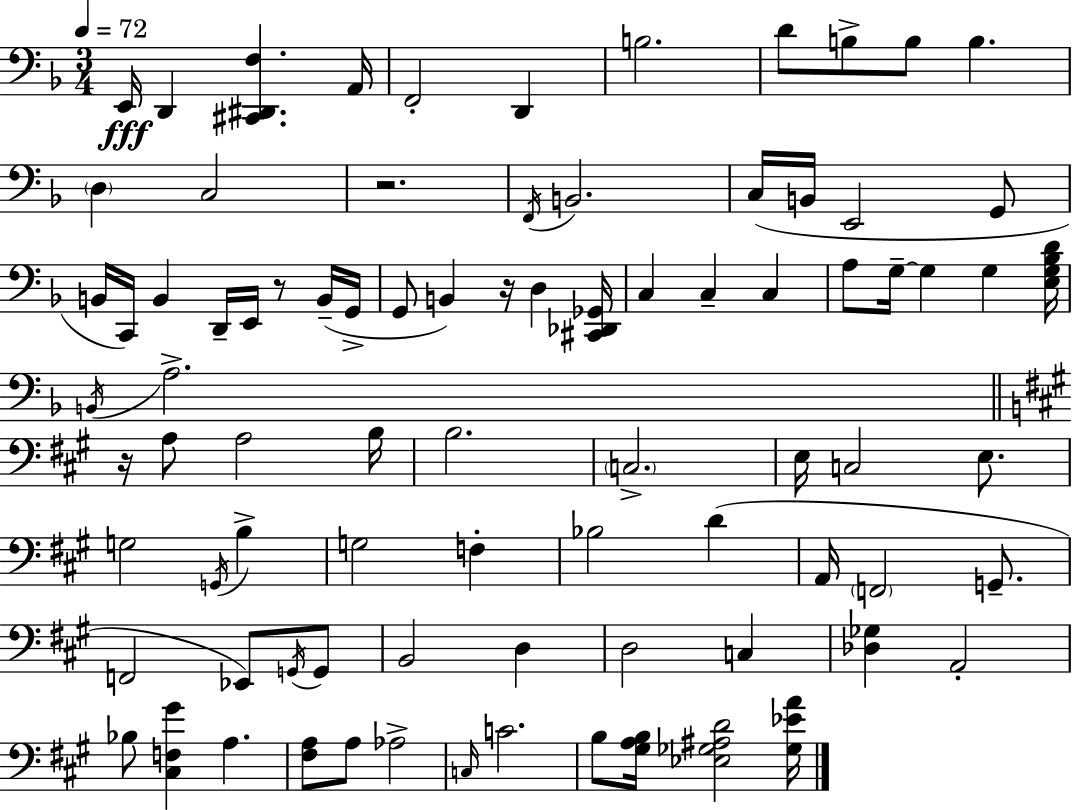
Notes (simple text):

E2/s D2/q [C#2,D#2,F3]/q. A2/s F2/h D2/q B3/h. D4/e B3/e B3/e B3/q. D3/q C3/h R/h. {F2/s} B2/h. C3/s B2/s E2/h G2/e B2/s C2/s B2/q D2/s E2/s R/e B2/s G2/s G2/e B2/q R/s D3/q [C#2,Db2,Gb2]/s C3/q C3/q C3/q A3/e G3/s G3/q G3/q [E3,G3,Bb3,D4]/s {B2/s} A3/h. R/s A3/e A3/h B3/s B3/h. C3/h. E3/s C3/h E3/e. G3/h {G2/s} B3/q G3/h F3/q Bb3/h D4/q A2/s F2/h G2/e. F2/h Eb2/e {G2/s} G2/e B2/h D3/q D3/h C3/q [Db3,Gb3]/q A2/h Bb3/e [C#3,F3,G#4]/q A3/q. [F#3,A3]/e A3/e Ab3/h {C3/s} C4/h. B3/e [G#3,A3,B3]/s [Eb3,Gb3,A#3,D4]/h [Gb3,Eb4,A4]/s